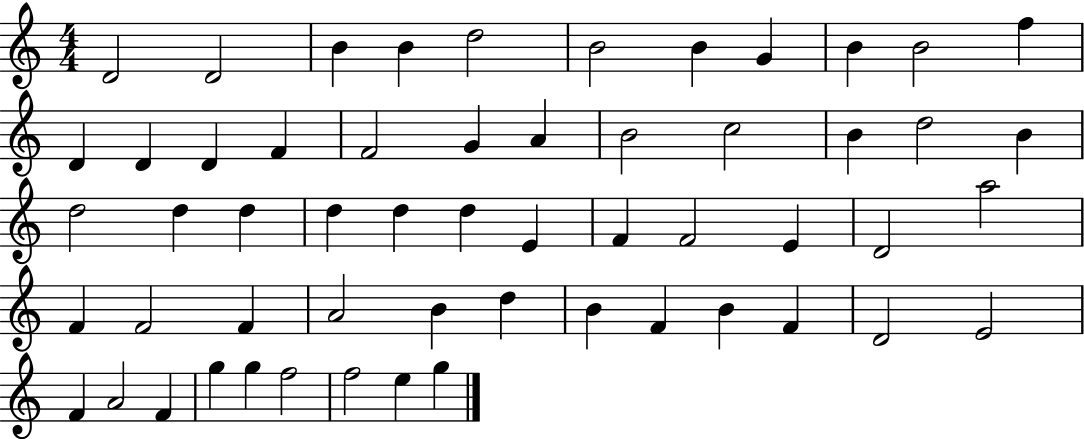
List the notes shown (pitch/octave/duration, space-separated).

D4/h D4/h B4/q B4/q D5/h B4/h B4/q G4/q B4/q B4/h F5/q D4/q D4/q D4/q F4/q F4/h G4/q A4/q B4/h C5/h B4/q D5/h B4/q D5/h D5/q D5/q D5/q D5/q D5/q E4/q F4/q F4/h E4/q D4/h A5/h F4/q F4/h F4/q A4/h B4/q D5/q B4/q F4/q B4/q F4/q D4/h E4/h F4/q A4/h F4/q G5/q G5/q F5/h F5/h E5/q G5/q